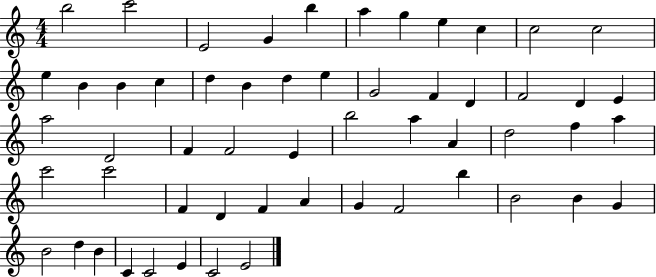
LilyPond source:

{
  \clef treble
  \numericTimeSignature
  \time 4/4
  \key c \major
  b''2 c'''2 | e'2 g'4 b''4 | a''4 g''4 e''4 c''4 | c''2 c''2 | \break e''4 b'4 b'4 c''4 | d''4 b'4 d''4 e''4 | g'2 f'4 d'4 | f'2 d'4 e'4 | \break a''2 d'2 | f'4 f'2 e'4 | b''2 a''4 a'4 | d''2 f''4 a''4 | \break c'''2 c'''2 | f'4 d'4 f'4 a'4 | g'4 f'2 b''4 | b'2 b'4 g'4 | \break b'2 d''4 b'4 | c'4 c'2 e'4 | c'2 e'2 | \bar "|."
}